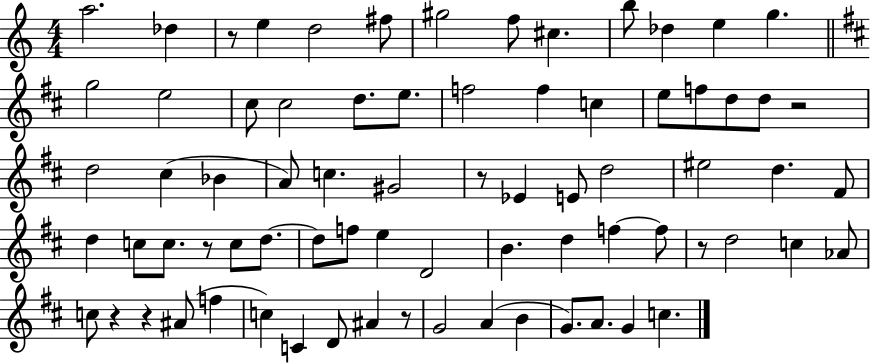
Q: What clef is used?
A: treble